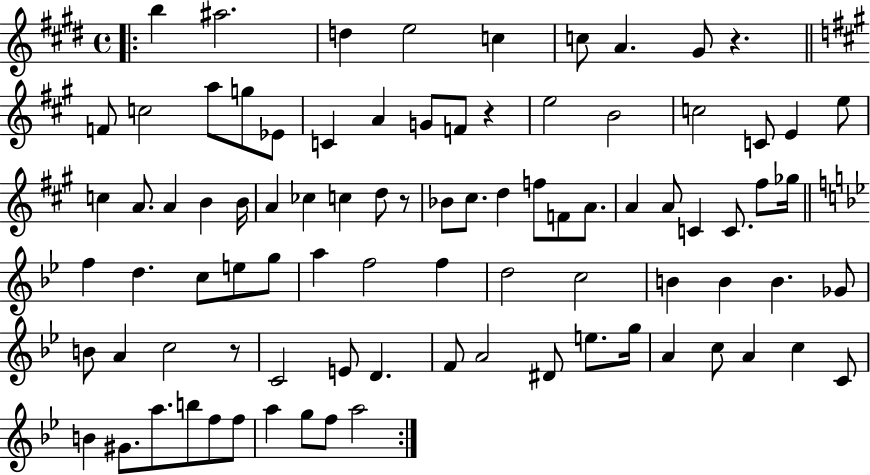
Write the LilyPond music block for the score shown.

{
  \clef treble
  \time 4/4
  \defaultTimeSignature
  \key e \major
  \repeat volta 2 { \bar ".|:" b''4 ais''2. | d''4 e''2 c''4 | c''8 a'4. gis'8 r4. | \bar "||" \break \key a \major f'8 c''2 a''8 g''8 ees'8 | c'4 a'4 g'8 f'8 r4 | e''2 b'2 | c''2 c'8 e'4 e''8 | \break c''4 a'8. a'4 b'4 b'16 | a'4 ces''4 c''4 d''8 r8 | bes'8 cis''8. d''4 f''8 f'8 a'8. | a'4 a'8 c'4 c'8. fis''8 ges''16 | \break \bar "||" \break \key g \minor f''4 d''4. c''8 e''8 g''8 | a''4 f''2 f''4 | d''2 c''2 | b'4 b'4 b'4. ges'8 | \break b'8 a'4 c''2 r8 | c'2 e'8 d'4. | f'8 a'2 dis'8 e''8. g''16 | a'4 c''8 a'4 c''4 c'8 | \break b'4 gis'8. a''8. b''8 f''8 f''8 | a''4 g''8 f''8 a''2 | }
}